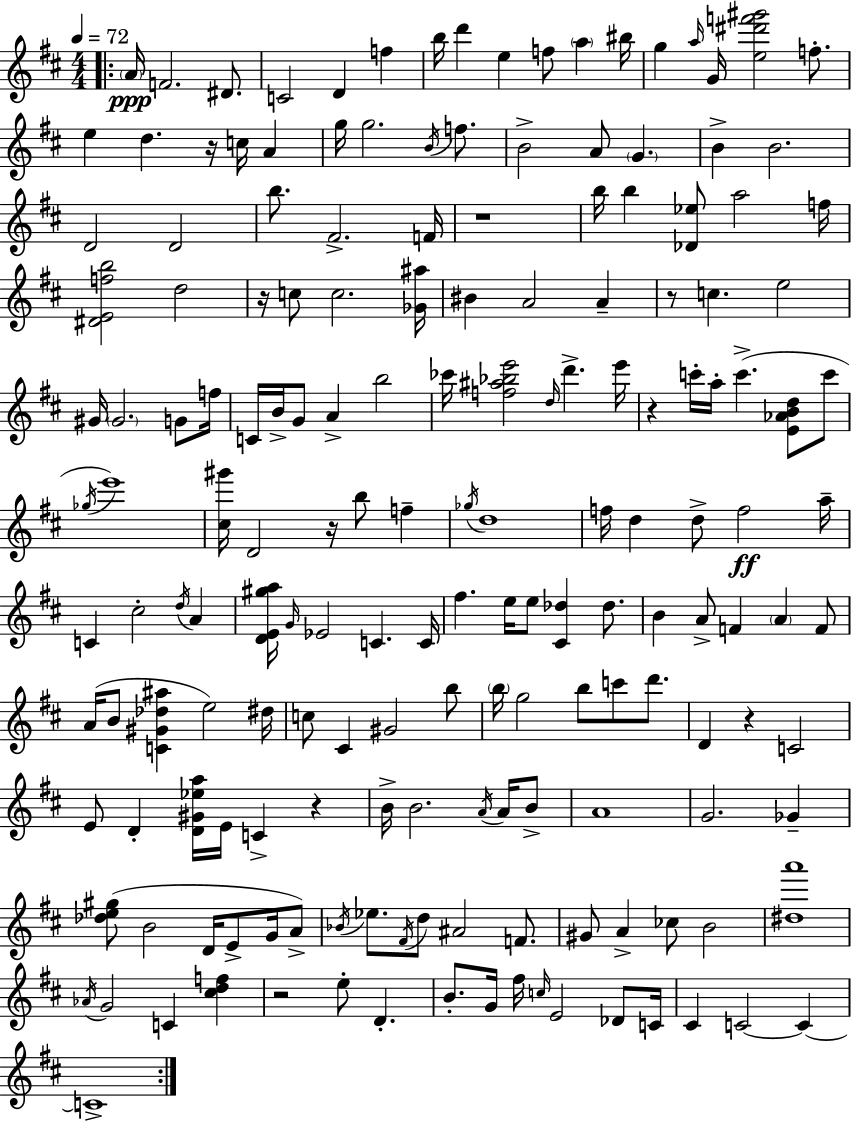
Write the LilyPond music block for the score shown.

{
  \clef treble
  \numericTimeSignature
  \time 4/4
  \key d \major
  \tempo 4 = 72
  \repeat volta 2 { \bar ".|:" \parenthesize a'16\ppp f'2. dis'8. | c'2 d'4 f''4 | b''16 d'''4 e''4 f''8 \parenthesize a''4 bis''16 | g''4 \grace { a''16 } g'16 <e'' dis''' f''' gis'''>2 f''8.-. | \break e''4 d''4. r16 c''16 a'4 | g''16 g''2. \acciaccatura { b'16 } f''8. | b'2-> a'8 \parenthesize g'4. | b'4-> b'2. | \break d'2 d'2 | b''8. fis'2.-> f'16 | r1 | b''16 b''4 <des' ees''>8 a''2 f''16 | \break <dis' e' f'' b''>2 d''2 | r16 c''8 c''2. <ges' ais''>16 | bis'4 a'2 a'4-- | r8 c''4. e''2 | \break gis'16 \parenthesize gis'2. g'8 f''16 | c'16 b'16-> g'8 a'4-> b''2 | ces'''16 <f'' ais'' bes'' e'''>2 \grace { d''16 } d'''4.-> e'''16 | r4 c'''16-. a''16-. c'''4.->( <e' aes' b' d''>8 c'''8 | \break \acciaccatura { ges''16 } e'''1) | <cis'' gis'''>16 d'2 r16 b''8 f''4-- | \acciaccatura { ges''16 } d''1 | f''16 d''4 d''8-> f''2\ff a''16-- | \break c'4 cis''2-. \acciaccatura { d''16 } a'4 | <d' e' gis'' a''>16 \grace { g'16 } ees'2 c'4. c'16 | fis''4. e''16 e''8 <cis' des''>4 des''8. | b'4 a'8-> f'4 \parenthesize a'4 f'8 | \break a'16( b'8 <c' gis' des'' ais''>4 e''2) dis''16 | c''8 cis'4 gis'2 b''8 | \parenthesize b''16 g''2 b''8 c'''8 d'''8. | d'4 r4 c'2 | \break e'8 d'4-. <d' gis' ees'' a''>16 e'16 c'4-> r4 | b'16-> b'2. \acciaccatura { a'16 } a'16 b'8-> | a'1 | g'2. ges'4-- | \break <des'' e'' gis''>8( b'2 d'16 e'8-> g'16 a'8->) | \acciaccatura { bes'16 } ees''8. \acciaccatura { fis'16 } d''8 ais'2 f'8. | gis'8 a'4-> ces''8 b'2 | <dis'' a'''>1 | \break \acciaccatura { aes'16 } g'2 c'4 <cis'' d'' f''>4 | r2 e''8-. d'4.-. | b'8.-. g'16 fis''16 \grace { c''16 } e'2 des'8 c'16 | cis'4 c'2~ c'4~ | \break c'1-> | }
}